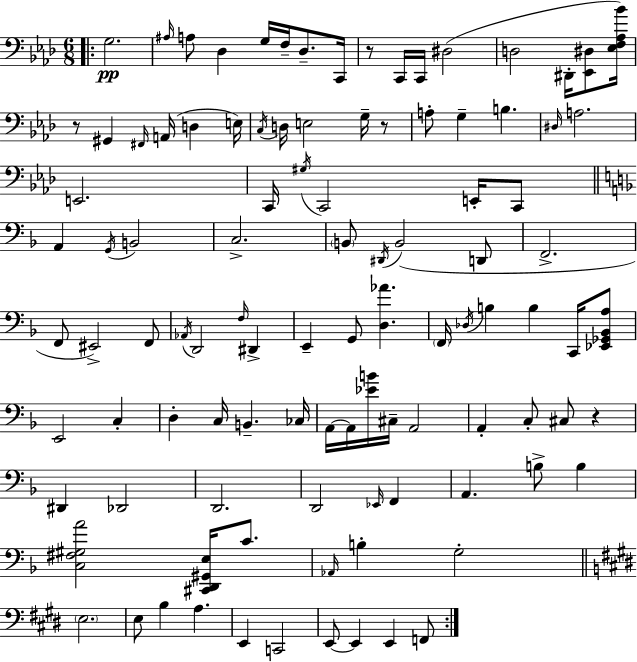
X:1
T:
M:6/8
L:1/8
K:Fm clef=bass
|: !pp!G,6 | {^A,/2} =A, D,2 G,/2 !tenuto!F,/2 !tenuto!D,3/2 C,,/2 | z C,,/2 C,,/2 (^D,4 | =D,4 .^D,,/2 [E,,^D,] [E,F,A,B]/2) |
z ^G,,2 {^F,,/2} (=A,,/2 =D,2 =E,/2) | {/C,/2} =D,/2 =E,4 !tenuto!G,/2 z | .=A, !tenuto!G,2 =B,3 | {^D,/2} =A,6 |
=E,,6 | C,,/2 {/^G,/2} C,,4 .=E,,/2 C,, ||
K:Dm clef=bass
A,,2 {/G,,/2} =B,,4 | !accent!C,6 | =B,, {/^D,,/2} (=B,,4 =D,, | !accent!F,,6 |
F,, !accent!^E,,4) F,, | {/_A,,/2} D,,4 {F,/2} !accent!^D,,2 | !tenuto!E,,2 G,, [D,_A]3 | F,,/2 {/_D,/2} =B,2 =B,2 C,,/2 [_E,,_G,,_B,,A,] |
E,,4 .C,2 | .D,2 C,/2 !tenuto!=B,,3 _C,/2 | A,,/2- A,,/2 [_E=B]/2 !tenuto!^C,/2 A,,4 | .A,,2 .C, ^C, z2 |
^D,,2 _D,,4 | D,,6 | D,,4 {_E,,/2} F,,2 | A,,3 !accent!=B, =B,2 |
[C,^F,^G,A]4 [^C,,D,,^G,,E,]/2 =C3/2 | {_A,,/2} .=B,2 .G,4 ||
K:E clef=bass
E,6 | E, B,2 A,3 | E,,2 =C,,4 | E,,- E,,2 E,,2 =F,, :|